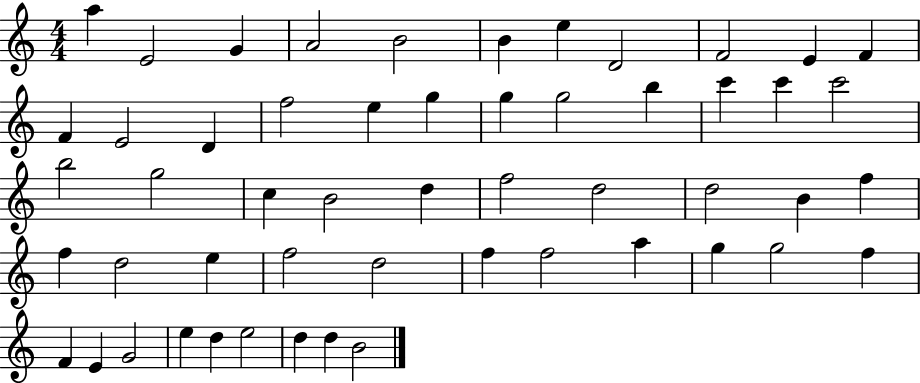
X:1
T:
M:4/4
L:1/8
K:C
a2 E4 G2 | A4 B4 | B2 e2 D4 | F4 E2 F2 |
F2 E4 D2 | f4 e2 g2 | g2 g4 b2 | c'2 c'2 c'4 |
b4 g4 | c2 B4 d2 | f4 d4 | d4 B2 f2 |
f2 d4 e2 | f4 d4 | f2 f4 a2 | g2 g4 f2 |
F2 E2 G4 | e2 d2 e4 | d2 d2 B4 |]